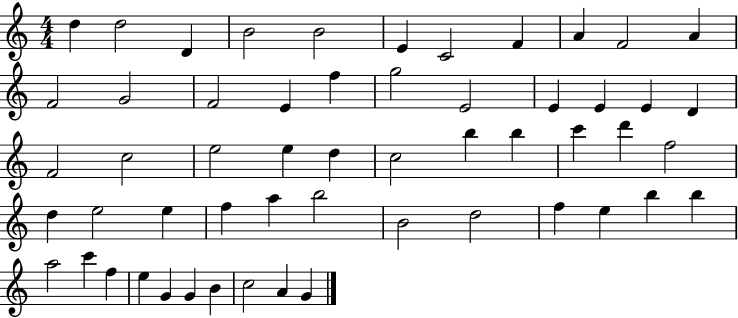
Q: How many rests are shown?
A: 0